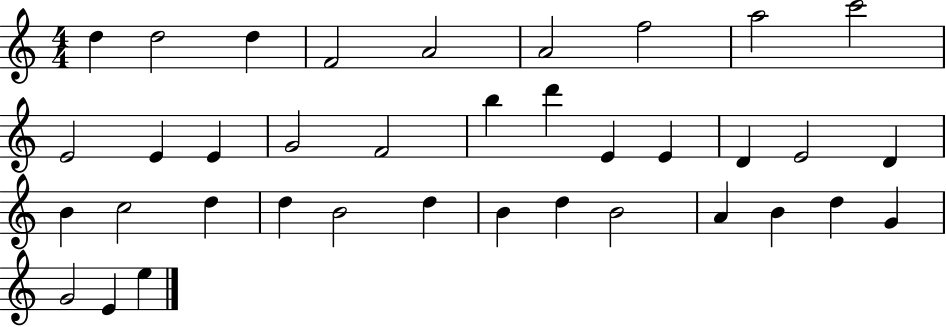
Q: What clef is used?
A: treble